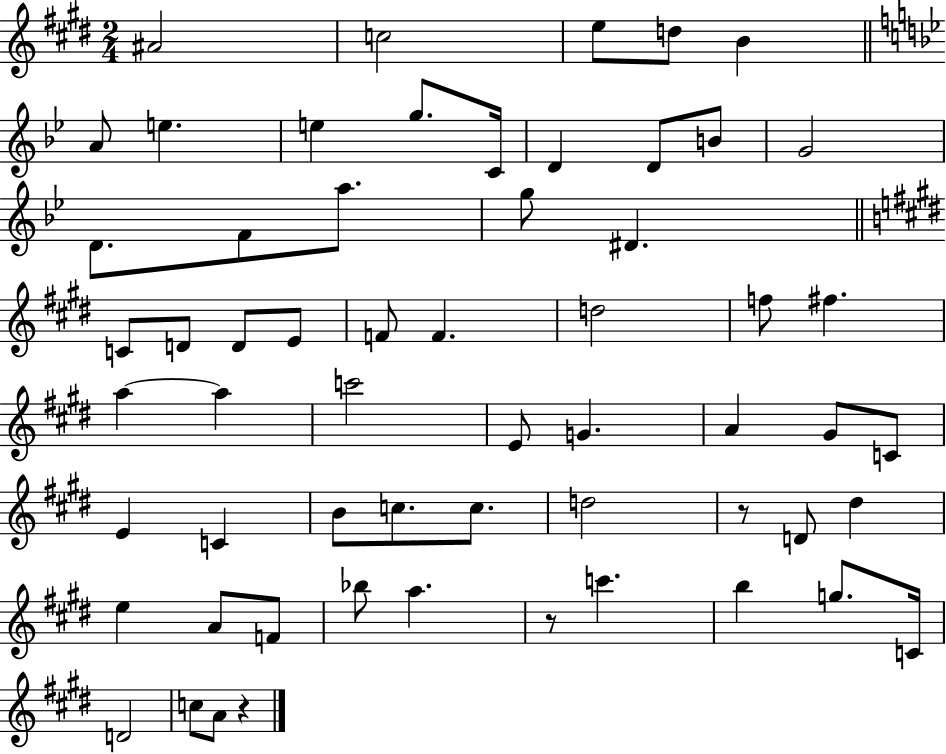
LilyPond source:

{
  \clef treble
  \numericTimeSignature
  \time 2/4
  \key e \major
  ais'2 | c''2 | e''8 d''8 b'4 | \bar "||" \break \key bes \major a'8 e''4. | e''4 g''8. c'16 | d'4 d'8 b'8 | g'2 | \break d'8. f'8 a''8. | g''8 dis'4. | \bar "||" \break \key e \major c'8 d'8 d'8 e'8 | f'8 f'4. | d''2 | f''8 fis''4. | \break a''4~ a''4 | c'''2 | e'8 g'4. | a'4 gis'8 c'8 | \break e'4 c'4 | b'8 c''8. c''8. | d''2 | r8 d'8 dis''4 | \break e''4 a'8 f'8 | bes''8 a''4. | r8 c'''4. | b''4 g''8. c'16 | \break d'2 | c''8 a'8 r4 | \bar "|."
}